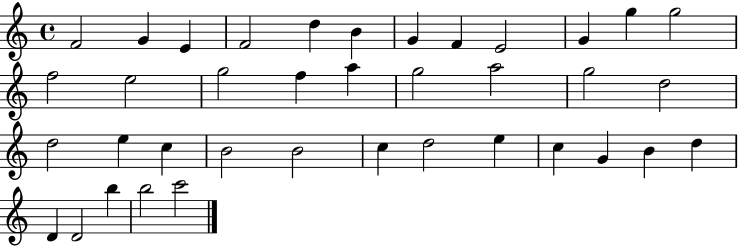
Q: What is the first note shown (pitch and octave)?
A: F4